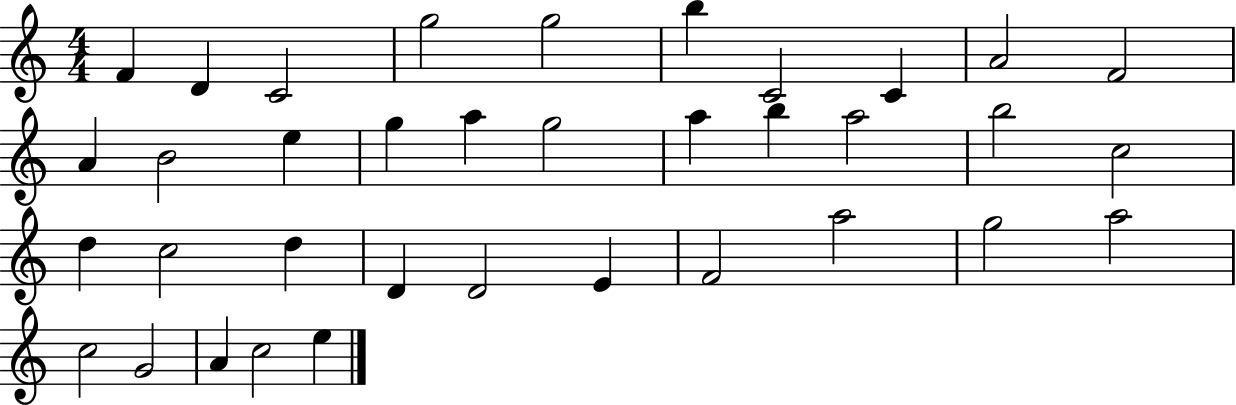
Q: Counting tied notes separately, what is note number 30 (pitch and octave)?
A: G5